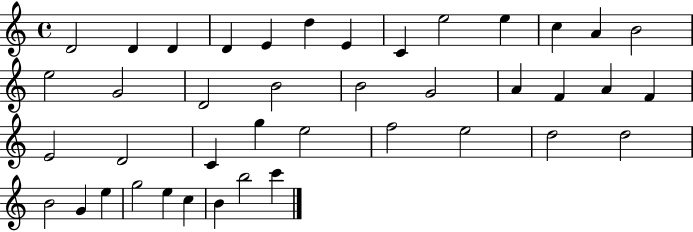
X:1
T:
M:C
L:1/8
K:C
D4 D2 D2 | D2 E2 d2 E2 | C2 e4 e2 | c2 A2 B4 |
e4 G4 | D4 B4 | B4 G4 | A2 F2 A2 F2 |
E4 D4 | C2 g2 e4 | f4 e4 | d4 d4 |
B4 G2 e2 | g4 e2 c2 | B2 b4 c'2 |]